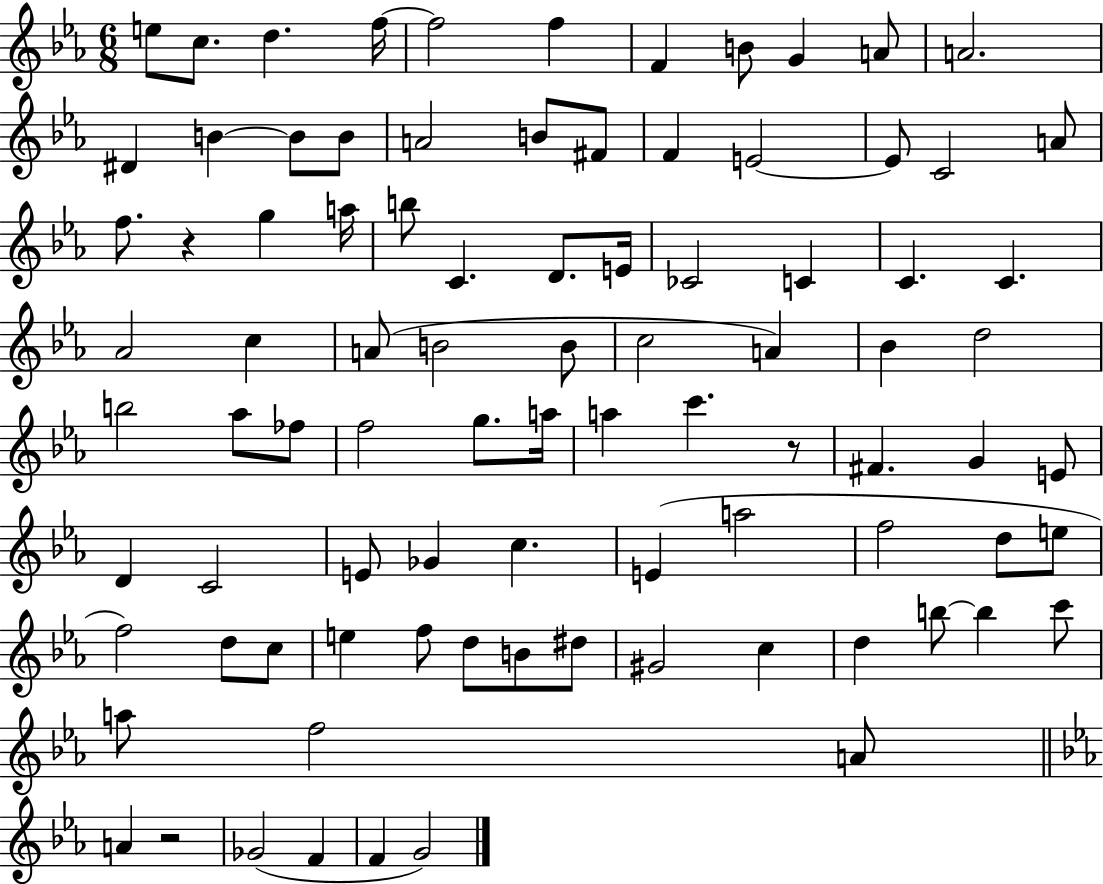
X:1
T:
M:6/8
L:1/8
K:Eb
=e c3/2 d3 f/2- | f4 f2 | F2 =B G2 =A | =A6 |
^D2 =B2- =B =B | =A4 =B ^F | F2 =E4- | =E C4 =A |
f3/2 z2 g2 =a/2 | =b C3 D3/2 =E/2 | _C4 =C2 | C3 C3 |
A4 c2 | (=A =B4 =B | c4 =A2) | B2 d4 |
=b4 a _f | f4 g3/2 =a/2 | =a2 c'3 z | ^F3 G2 =E |
D2 C4 | =E _G2 c3 | (=E2 =a4 | f4 d =e |
f4) d c | =e2 f d =B ^d | ^G4 c2 | d2 =b- =b2 c' |
=a f4 =A ||
K:Cm
=A2 z4 | (_G4 F2 | F2 G4) |]